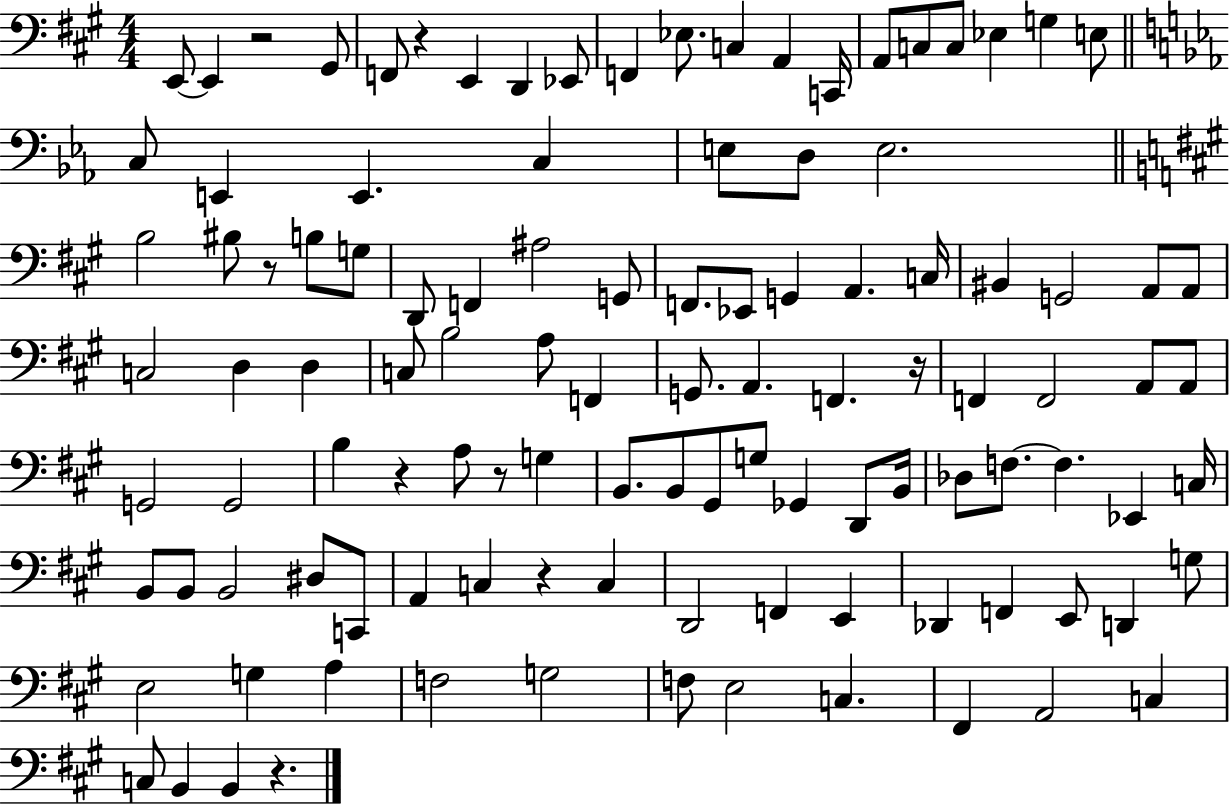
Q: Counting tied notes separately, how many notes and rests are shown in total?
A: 111